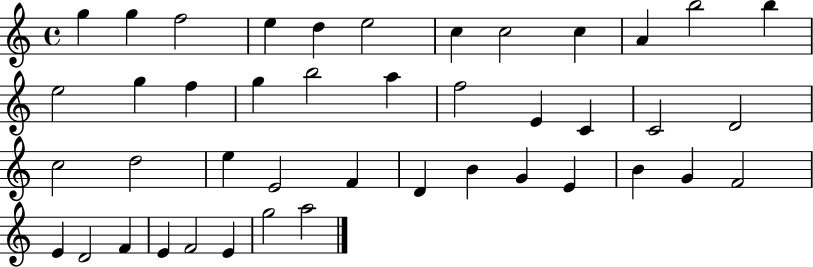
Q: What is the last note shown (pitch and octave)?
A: A5